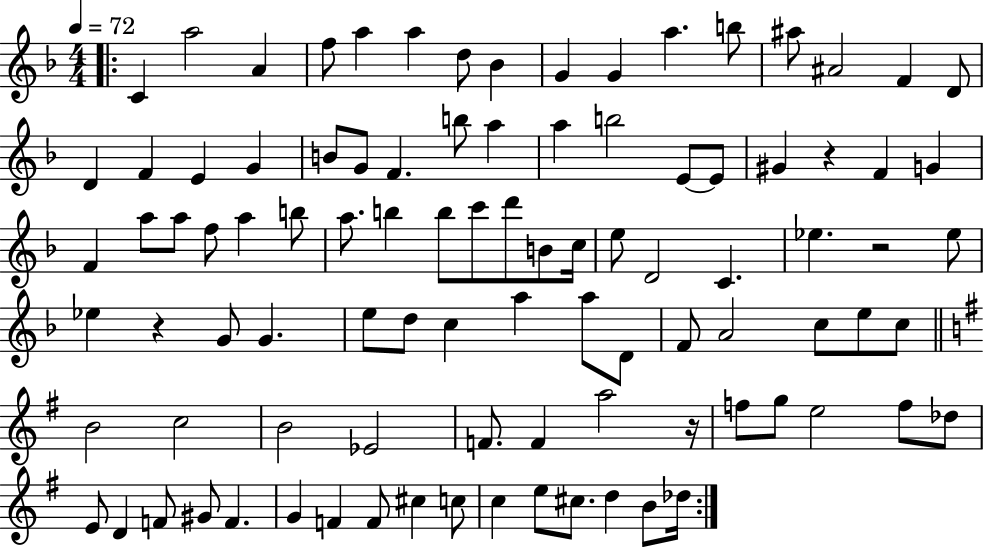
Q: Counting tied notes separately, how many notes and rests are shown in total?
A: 96